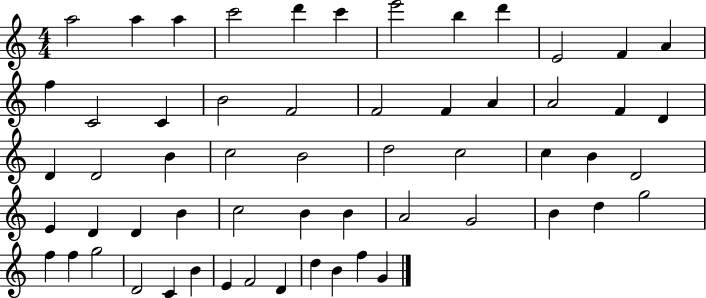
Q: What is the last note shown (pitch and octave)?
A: G4